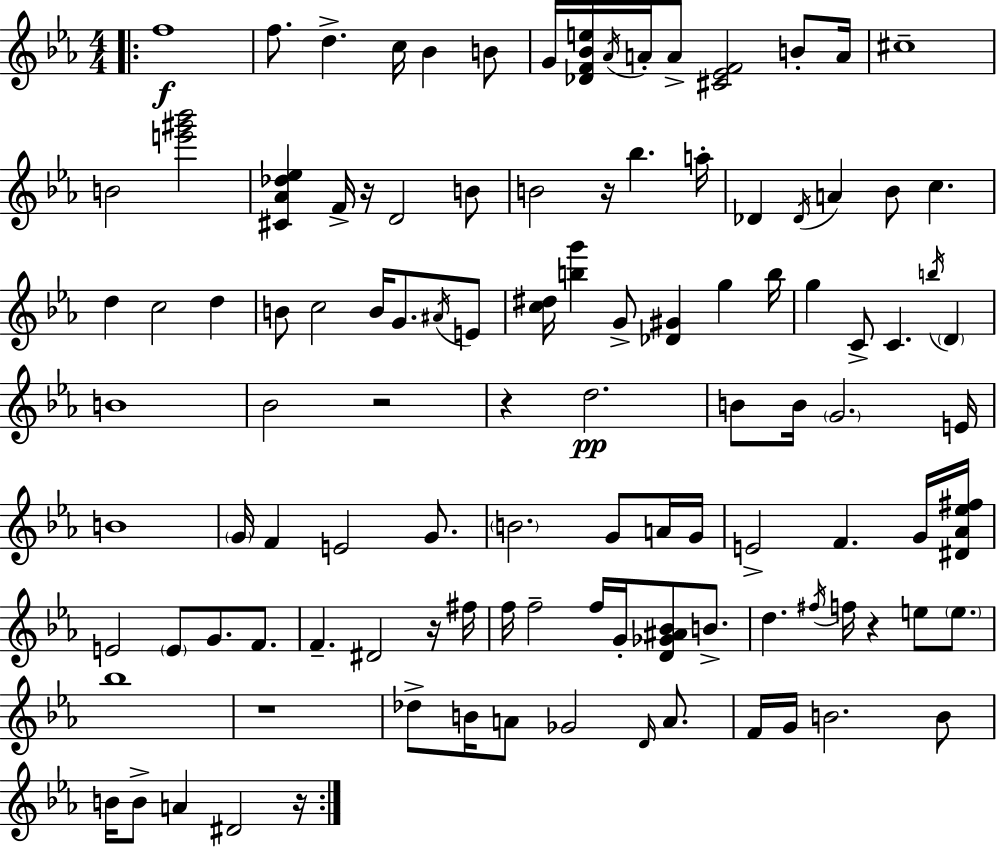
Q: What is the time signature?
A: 4/4